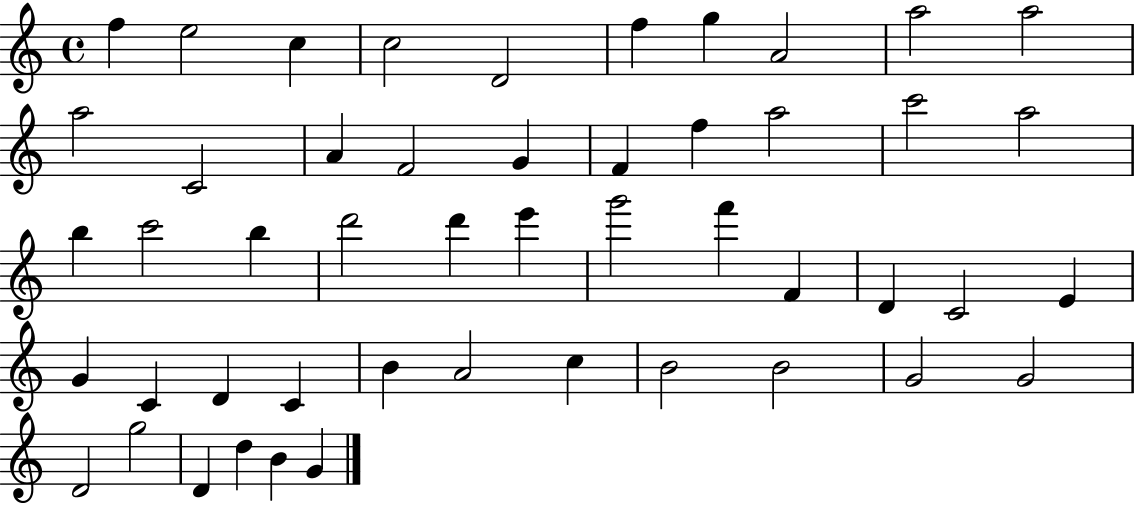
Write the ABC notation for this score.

X:1
T:
M:C
L:1/8
K:C
f2 e4 c2 | c4 D4 | f2 g2 A4 | a4 a4 |
a4 C4 | A2 F4 G2 | F2 f2 a4 | c'4 a4 |
b2 c'4 b2 | d'4 d'2 e'2 | g'4 f'2 F2 | D2 C4 E2 |
G2 C2 D2 C2 | B2 A4 c2 | B4 B4 | G4 G4 |
D4 g4 | D2 d2 B2 G2 |]